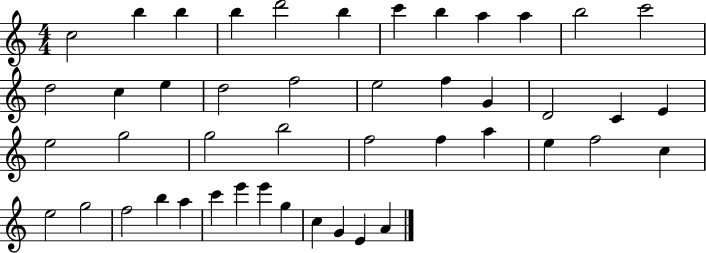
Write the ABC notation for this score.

X:1
T:
M:4/4
L:1/8
K:C
c4 b2 b2 | b2 d'4 b2 | c'2 b2 a2 a2 | b4 c'4 |
d4 c2 e2 | d4 f4 | e4 f2 G2 | D4 C2 E2 |
e4 g4 | g4 b4 | f4 f2 a2 | e2 f4 c2 |
e4 g4 | f4 b2 a2 | c'2 e'2 e'2 g2 | c2 G2 E2 A2 |]